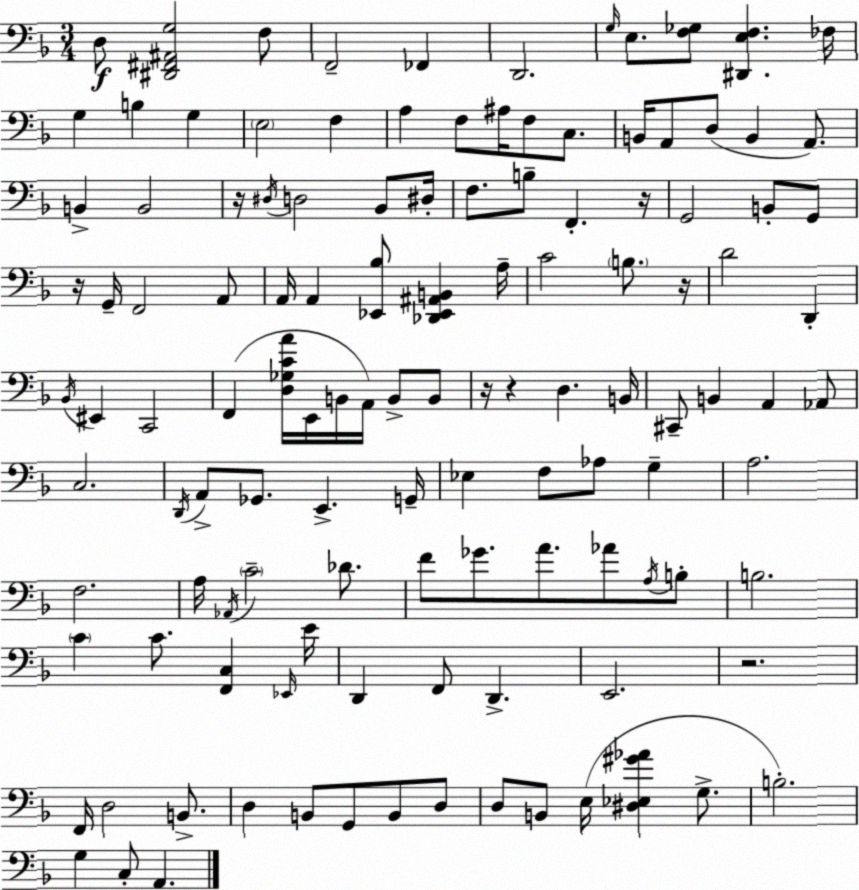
X:1
T:
M:3/4
L:1/8
K:Dm clef=bass
!f!D, [^D,,^F,,^A,,G,]4 =F, | !tenuto!F,,4 _F,,2 | D,,6 | {G,/2} E,3/2 [F,_G,] [^D,,E,F,]3 _F,/2 |
G,2 =B,2 G,2 | E,4 F,2 | A,2 F, ^A,/2 F, C,3/2 | =B,,/2 A,, (D, =B,,2 A,,3/2) |
!accent!=B,,2 =B,,4 | z/2 {/^D,/2} =D,4 B,, .^D,/2 | F,3/2 !tenuto!=B, .F,,3 z/2 | G,,4 .=B,, G,, |
z/2 !tenuto!G,,/2 F,,4 A,, | A,,/2 A,,2 [_E,,B,] [_D,,_E,,^A,,=B,,]2 !tenuto!=A,/2 | C4 =B,3/2 z/2 | D4 .D,,2 |
{/B,,/2} ^E,,2 C,,4 | (F,,2 [D,_G,CA]/2 E,,/2 =B,,/2 A,,/2) !accent!=B,, =B,, | z/2 z2 D,3 =B,,/2 | !tenuto!^C,, =B,,2 A,,2 _A,, |
C,6 | {/D,,/2} !accent!A,, _G,,3/2 !accent!E,,3 !tenuto!=G,,/2 | _E,2 F, _A, !tenuto!G,2 | A,6 |
F,6 | A,/2 {/_A,,/2} !tenuto!C4 _D3/2 | F _G3/2 A3/2 _A {/=A,/2} .=B, | =B,6 |
C2 C3/2 [F,,C,]2 {_E,,/2} =E/2 | D,,2 F,, !accent!D,,3 | E,,6 | z6 |
F,,/2 D,4 !accent!=B,,3/2 | D,2 =B,, G,, =B,, D, | D, =B,, (E,/2 [^D,_E,^G_A]2 !accent!=G,3/2 | .=B,6) |
G,2 .C, A,,3 |]